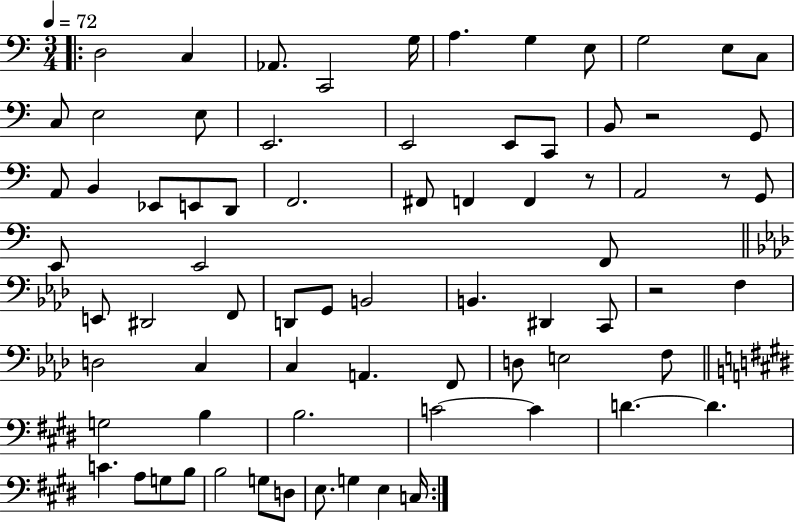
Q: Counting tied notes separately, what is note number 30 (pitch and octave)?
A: A2